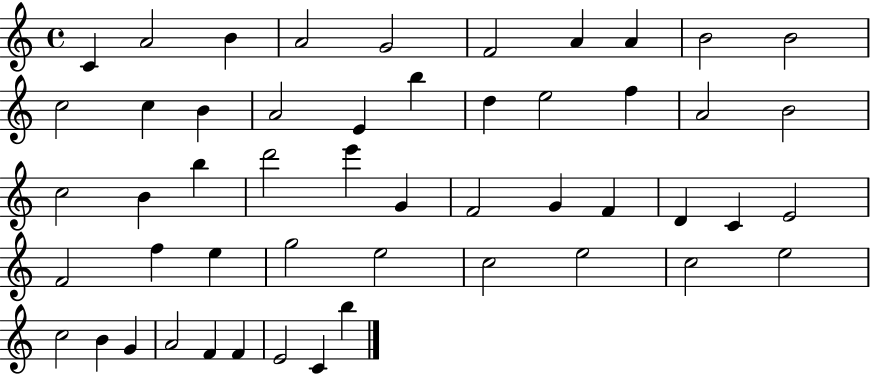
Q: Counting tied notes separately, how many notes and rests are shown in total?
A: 51